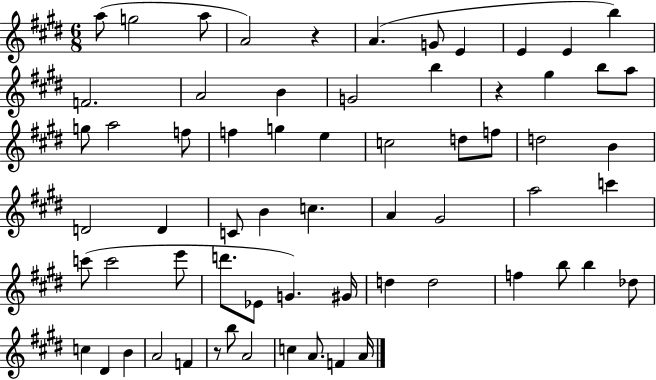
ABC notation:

X:1
T:
M:6/8
L:1/8
K:E
(a =g4 a | A4) z2 | (A3 =G E2 | E2 E2 b2) |
=F6 | A4 B2 | =G4 b2 | z2 g2 b a |
=g a4 =f | =f2 =g2 e2 | =c4 =d =f | =d4 B2 |
=D4 =D2 | =C B2 =c3 | A2 G4 | a4 =c'2 |
(=c' =c'4 e' | =d'3/2 _E =G3) ^G/2 | =d2 =d4 | =f2 b b2 _d |
=c2 D2 B2 | A4 =F2 | z b A4 | =c2 A3/2 =F2 A/2 |]